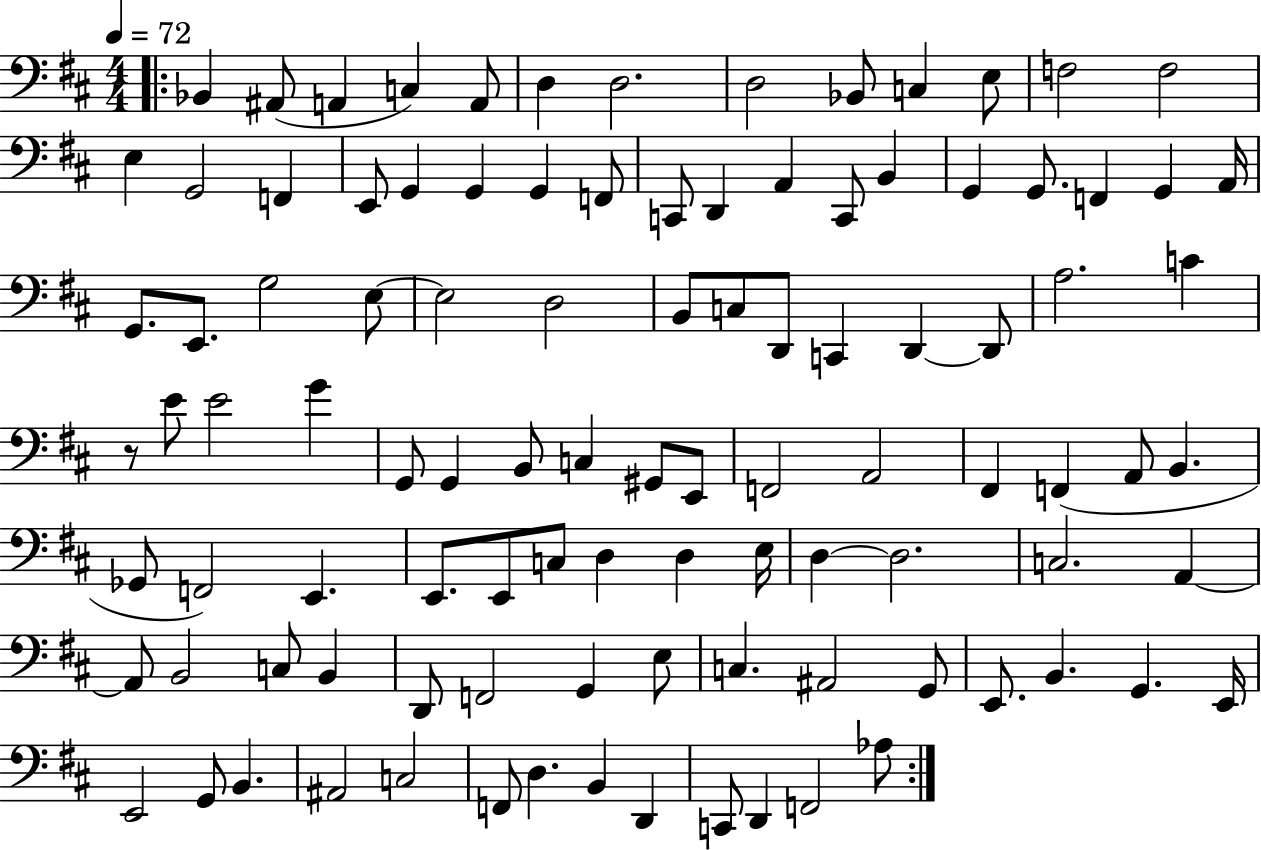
{
  \clef bass
  \numericTimeSignature
  \time 4/4
  \key d \major
  \tempo 4 = 72
  \repeat volta 2 { \bar ".|:" bes,4 ais,8( a,4 c4) a,8 | d4 d2. | d2 bes,8 c4 e8 | f2 f2 | \break e4 g,2 f,4 | e,8 g,4 g,4 g,4 f,8 | c,8 d,4 a,4 c,8 b,4 | g,4 g,8. f,4 g,4 a,16 | \break g,8. e,8. g2 e8~ | e2 d2 | b,8 c8 d,8 c,4 d,4~ d,8 | a2. c'4 | \break r8 e'8 e'2 g'4 | g,8 g,4 b,8 c4 gis,8 e,8 | f,2 a,2 | fis,4 f,4( a,8 b,4. | \break ges,8 f,2) e,4. | e,8. e,8 c8 d4 d4 e16 | d4~ d2. | c2. a,4~ | \break a,8 b,2 c8 b,4 | d,8 f,2 g,4 e8 | c4. ais,2 g,8 | e,8. b,4. g,4. e,16 | \break e,2 g,8 b,4. | ais,2 c2 | f,8 d4. b,4 d,4 | c,8 d,4 f,2 aes8 | \break }
}